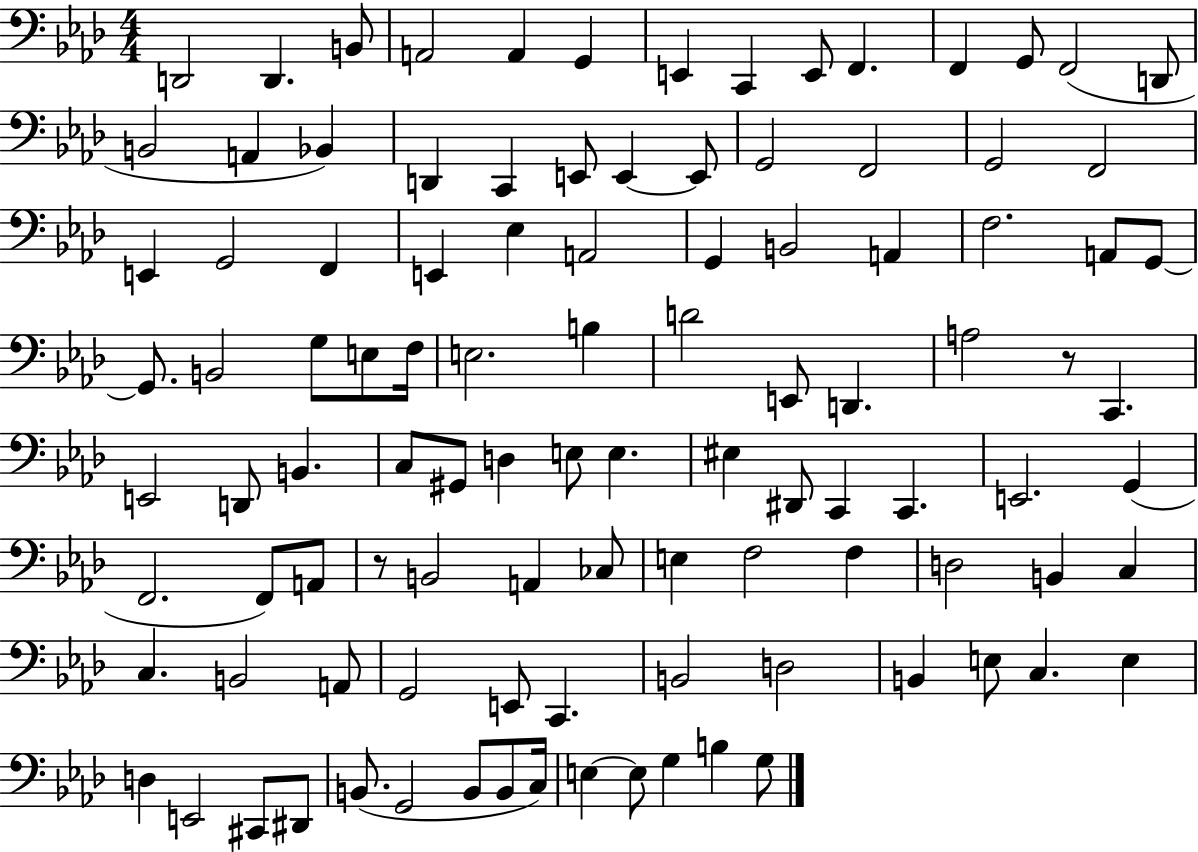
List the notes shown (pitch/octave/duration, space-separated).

D2/h D2/q. B2/e A2/h A2/q G2/q E2/q C2/q E2/e F2/q. F2/q G2/e F2/h D2/e B2/h A2/q Bb2/q D2/q C2/q E2/e E2/q E2/e G2/h F2/h G2/h F2/h E2/q G2/h F2/q E2/q Eb3/q A2/h G2/q B2/h A2/q F3/h. A2/e G2/e G2/e. B2/h G3/e E3/e F3/s E3/h. B3/q D4/h E2/e D2/q. A3/h R/e C2/q. E2/h D2/e B2/q. C3/e G#2/e D3/q E3/e E3/q. E#3/q D#2/e C2/q C2/q. E2/h. G2/q F2/h. F2/e A2/e R/e B2/h A2/q Cb3/e E3/q F3/h F3/q D3/h B2/q C3/q C3/q. B2/h A2/e G2/h E2/e C2/q. B2/h D3/h B2/q E3/e C3/q. E3/q D3/q E2/h C#2/e D#2/e B2/e. G2/h B2/e B2/e C3/s E3/q E3/e G3/q B3/q G3/e